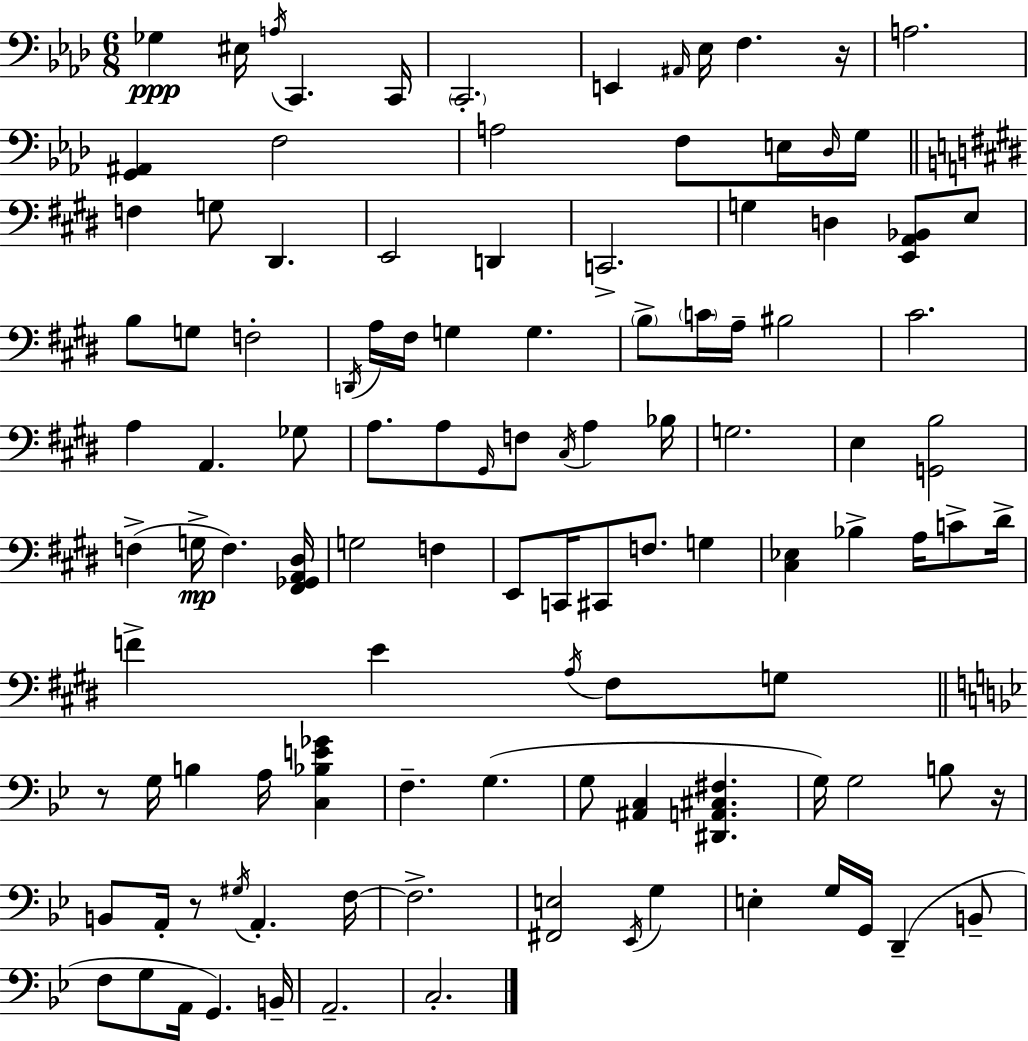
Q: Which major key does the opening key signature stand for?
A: Ab major